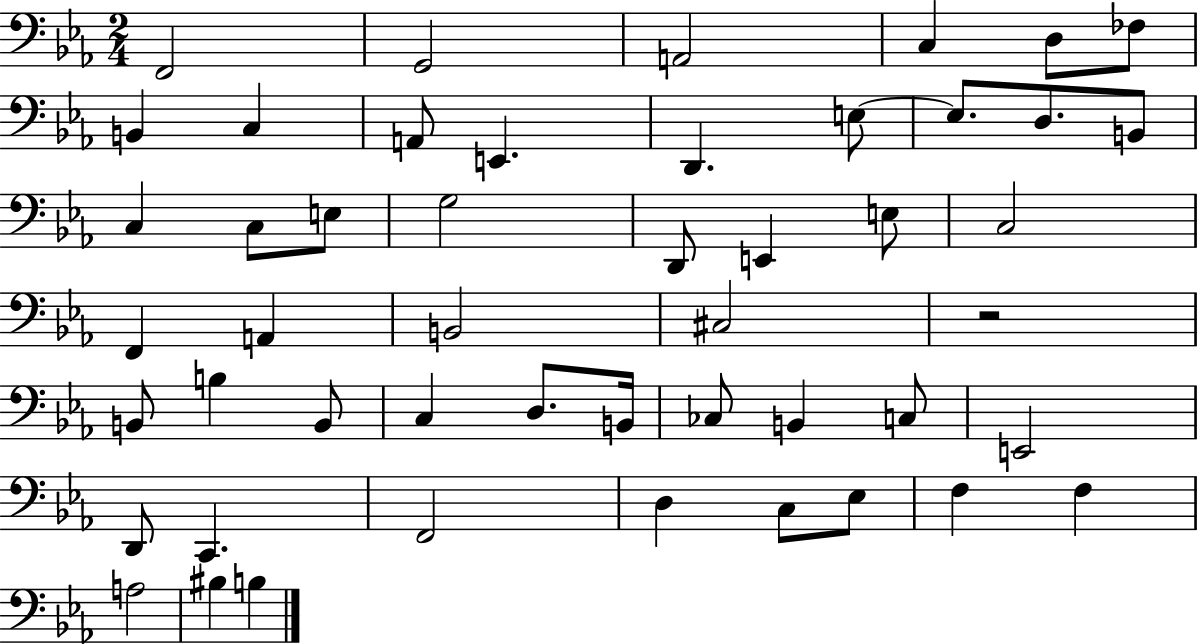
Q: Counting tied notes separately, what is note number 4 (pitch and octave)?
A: C3